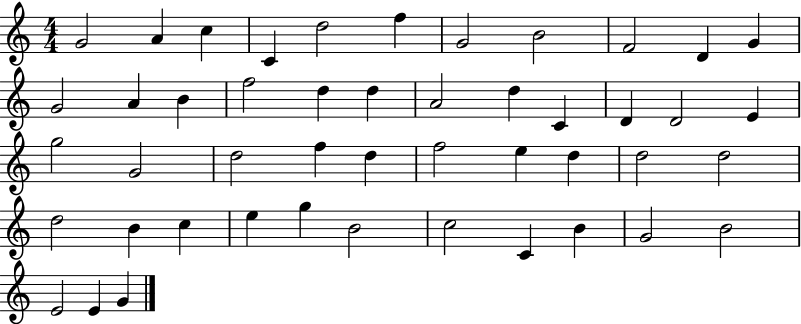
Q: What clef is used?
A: treble